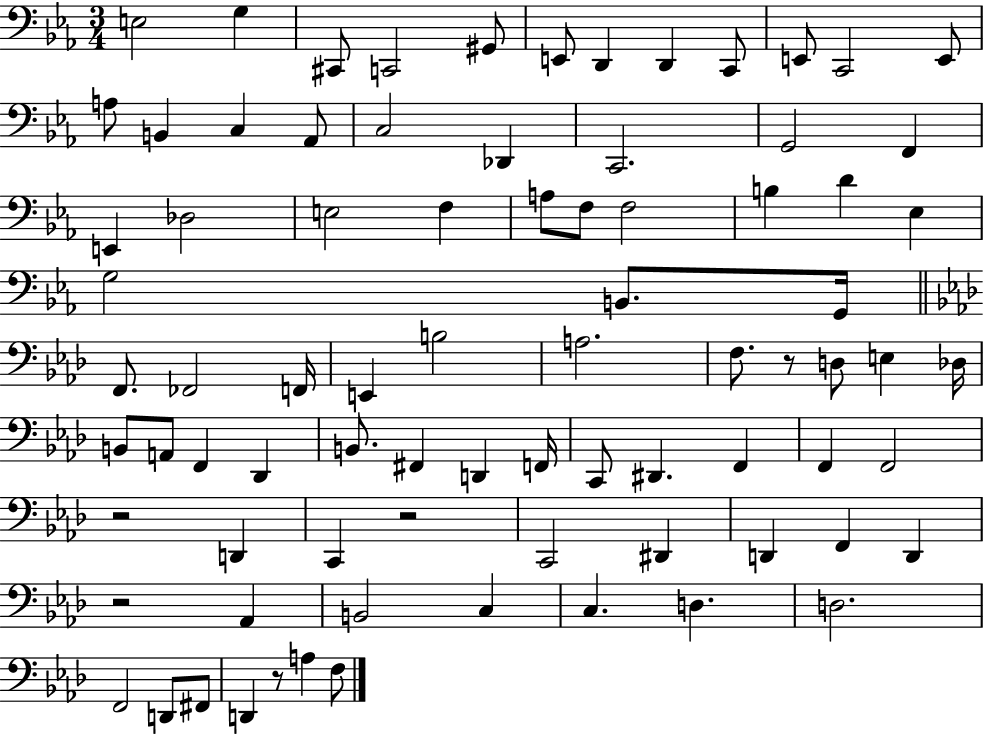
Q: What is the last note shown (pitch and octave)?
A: F3